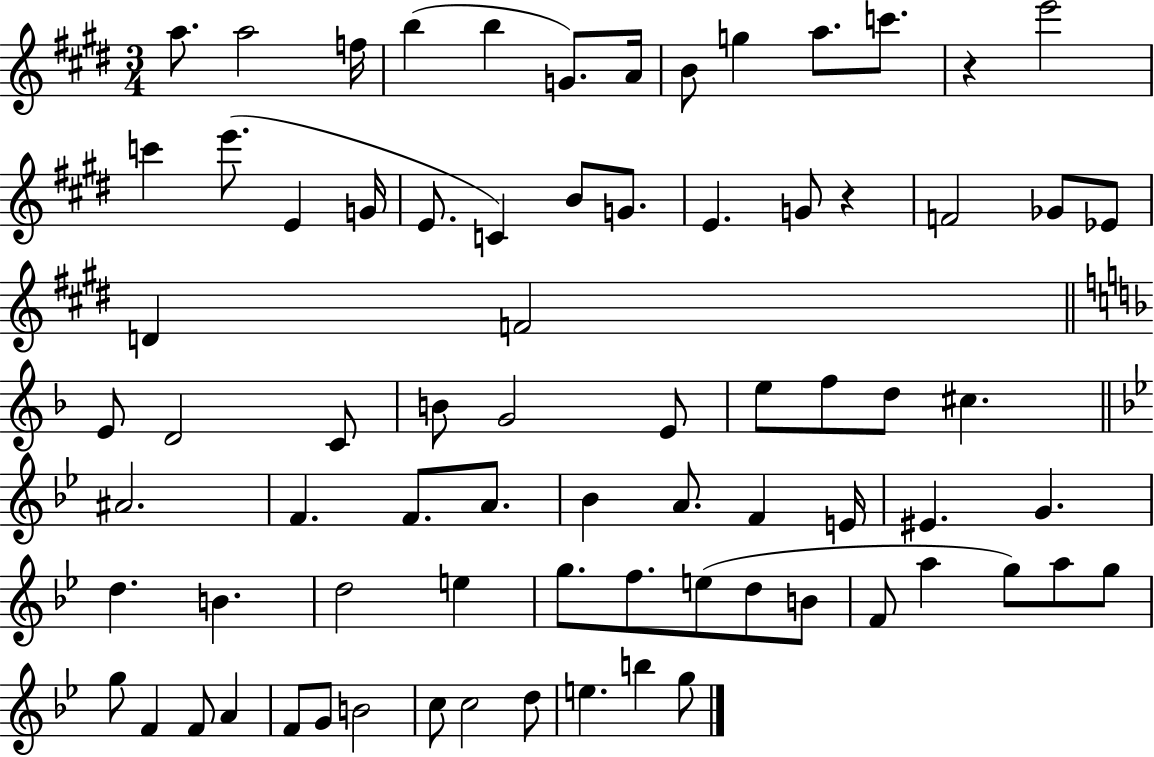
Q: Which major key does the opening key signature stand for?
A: E major